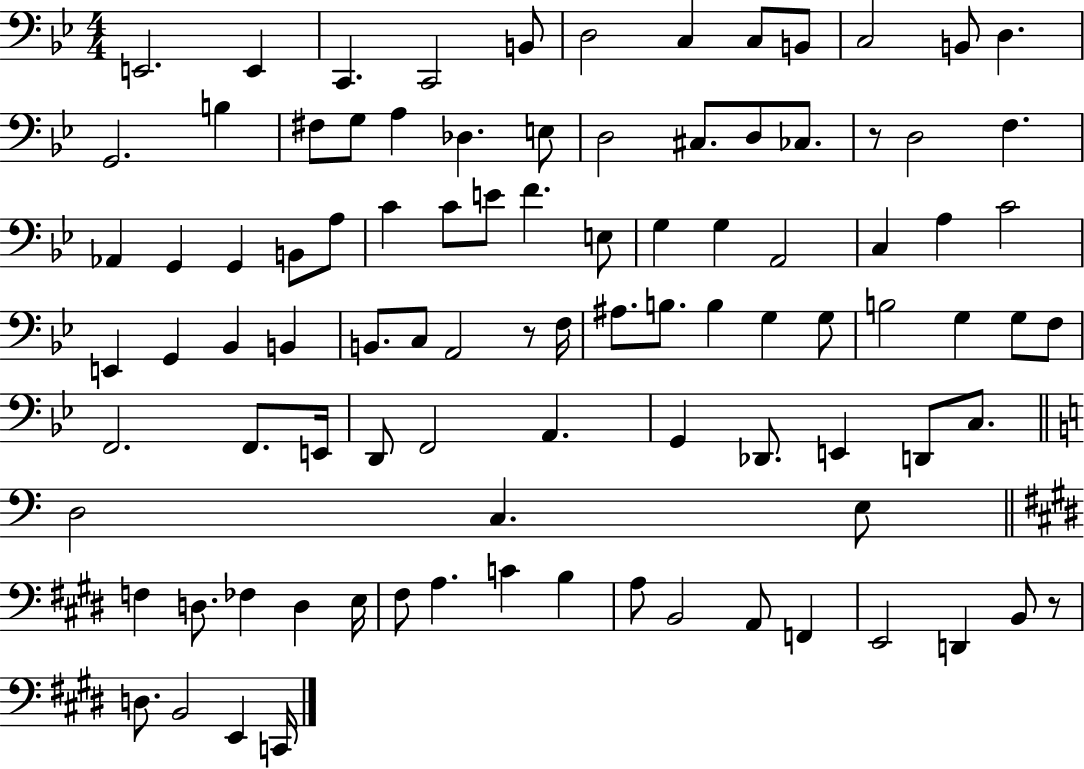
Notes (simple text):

E2/h. E2/q C2/q. C2/h B2/e D3/h C3/q C3/e B2/e C3/h B2/e D3/q. G2/h. B3/q F#3/e G3/e A3/q Db3/q. E3/e D3/h C#3/e. D3/e Cb3/e. R/e D3/h F3/q. Ab2/q G2/q G2/q B2/e A3/e C4/q C4/e E4/e F4/q. E3/e G3/q G3/q A2/h C3/q A3/q C4/h E2/q G2/q Bb2/q B2/q B2/e. C3/e A2/h R/e F3/s A#3/e. B3/e. B3/q G3/q G3/e B3/h G3/q G3/e F3/e F2/h. F2/e. E2/s D2/e F2/h A2/q. G2/q Db2/e. E2/q D2/e C3/e. D3/h C3/q. E3/e F3/q D3/e. Fb3/q D3/q E3/s F#3/e A3/q. C4/q B3/q A3/e B2/h A2/e F2/q E2/h D2/q B2/e R/e D3/e. B2/h E2/q C2/s